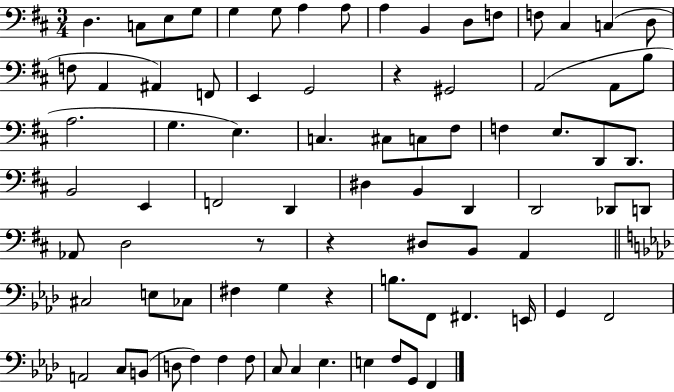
{
  \clef bass
  \numericTimeSignature
  \time 3/4
  \key d \major
  d4. c8 e8 g8 | g4 g8 a4 a8 | a4 b,4 d8 f8 | f8 cis4 c4( d8 | \break f8 a,4 ais,4) f,8 | e,4 g,2 | r4 gis,2 | a,2( a,8 b8 | \break a2. | g4. e4.) | c4. cis8 c8 fis8 | f4 e8. d,8 d,8. | \break b,2 e,4 | f,2 d,4 | dis4 b,4 d,4 | d,2 des,8 d,8 | \break aes,8 d2 r8 | r4 dis8 b,8 a,4 | \bar "||" \break \key aes \major cis2 e8 ces8 | fis4 g4 r4 | b8. f,8 fis,4. e,16 | g,4 f,2 | \break a,2 c8 b,8( | d8 f4) f4 f8 | c8 c4 ees4. | e4 f8 g,8 f,4 | \break \bar "|."
}